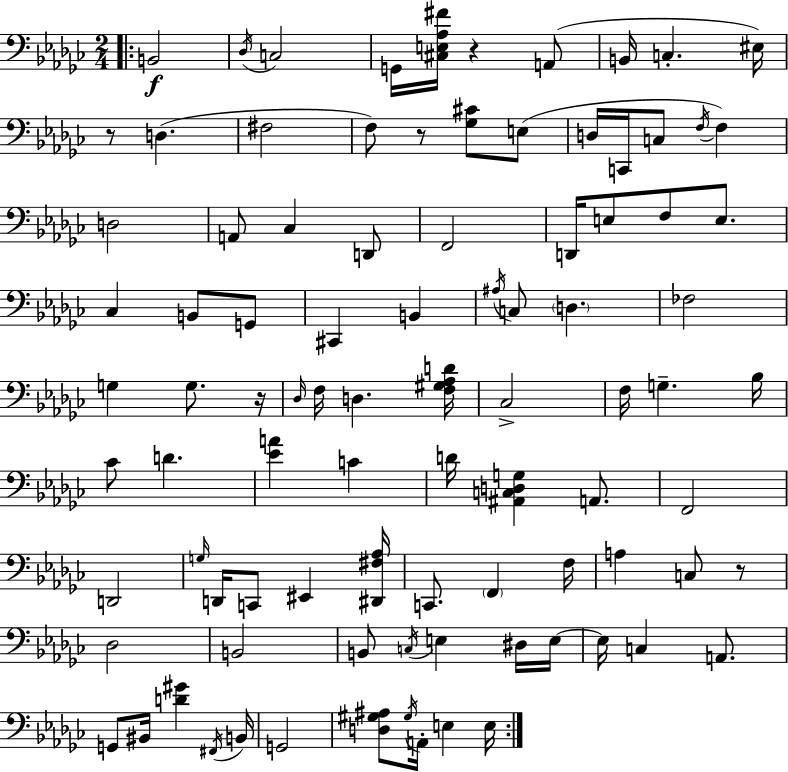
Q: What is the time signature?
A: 2/4